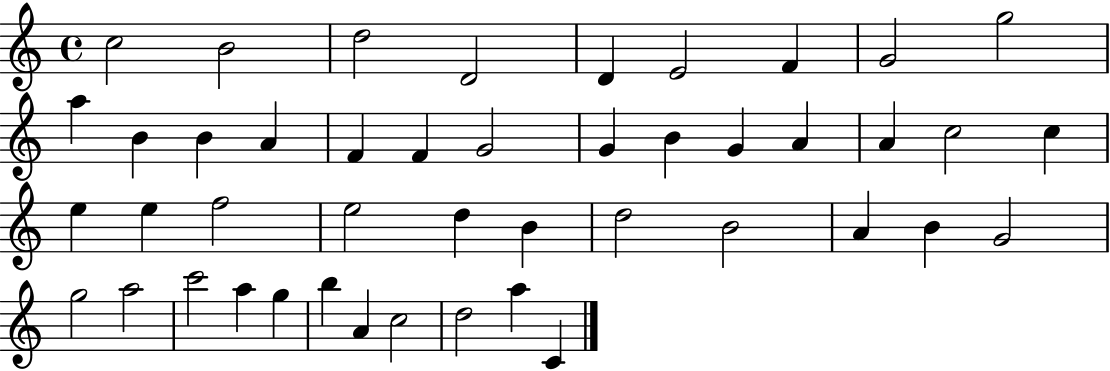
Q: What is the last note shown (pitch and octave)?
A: C4